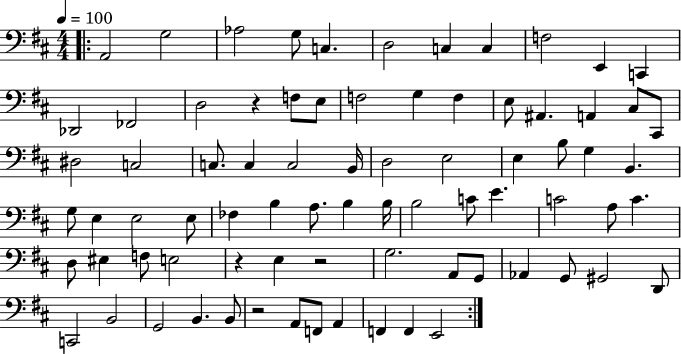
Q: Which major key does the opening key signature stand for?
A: D major